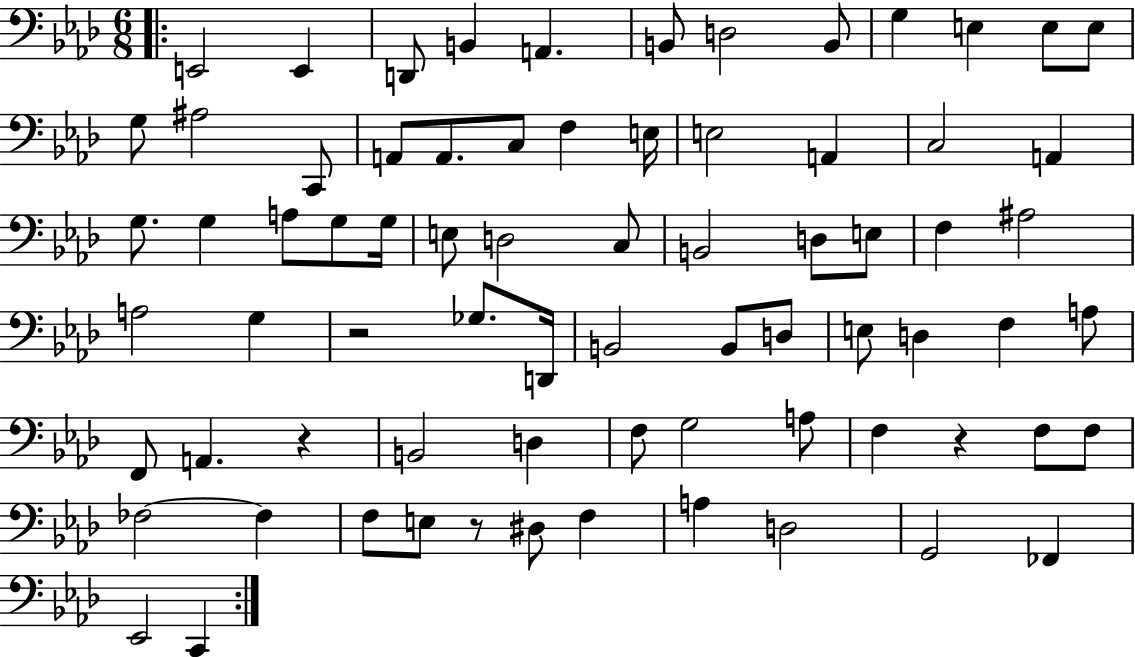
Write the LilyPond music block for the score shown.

{
  \clef bass
  \numericTimeSignature
  \time 6/8
  \key aes \major
  \repeat volta 2 { \bar ".|:" e,2 e,4 | d,8 b,4 a,4. | b,8 d2 b,8 | g4 e4 e8 e8 | \break g8 ais2 c,8 | a,8 a,8. c8 f4 e16 | e2 a,4 | c2 a,4 | \break g8. g4 a8 g8 g16 | e8 d2 c8 | b,2 d8 e8 | f4 ais2 | \break a2 g4 | r2 ges8. d,16 | b,2 b,8 d8 | e8 d4 f4 a8 | \break f,8 a,4. r4 | b,2 d4 | f8 g2 a8 | f4 r4 f8 f8 | \break fes2~ fes4 | f8 e8 r8 dis8 f4 | a4 d2 | g,2 fes,4 | \break ees,2 c,4 | }
}